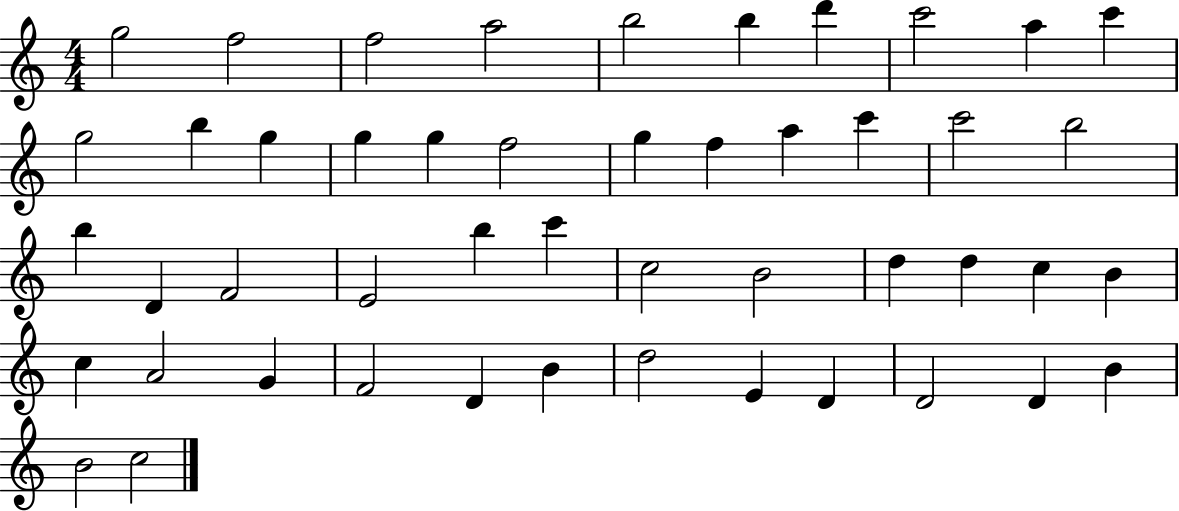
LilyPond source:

{
  \clef treble
  \numericTimeSignature
  \time 4/4
  \key c \major
  g''2 f''2 | f''2 a''2 | b''2 b''4 d'''4 | c'''2 a''4 c'''4 | \break g''2 b''4 g''4 | g''4 g''4 f''2 | g''4 f''4 a''4 c'''4 | c'''2 b''2 | \break b''4 d'4 f'2 | e'2 b''4 c'''4 | c''2 b'2 | d''4 d''4 c''4 b'4 | \break c''4 a'2 g'4 | f'2 d'4 b'4 | d''2 e'4 d'4 | d'2 d'4 b'4 | \break b'2 c''2 | \bar "|."
}